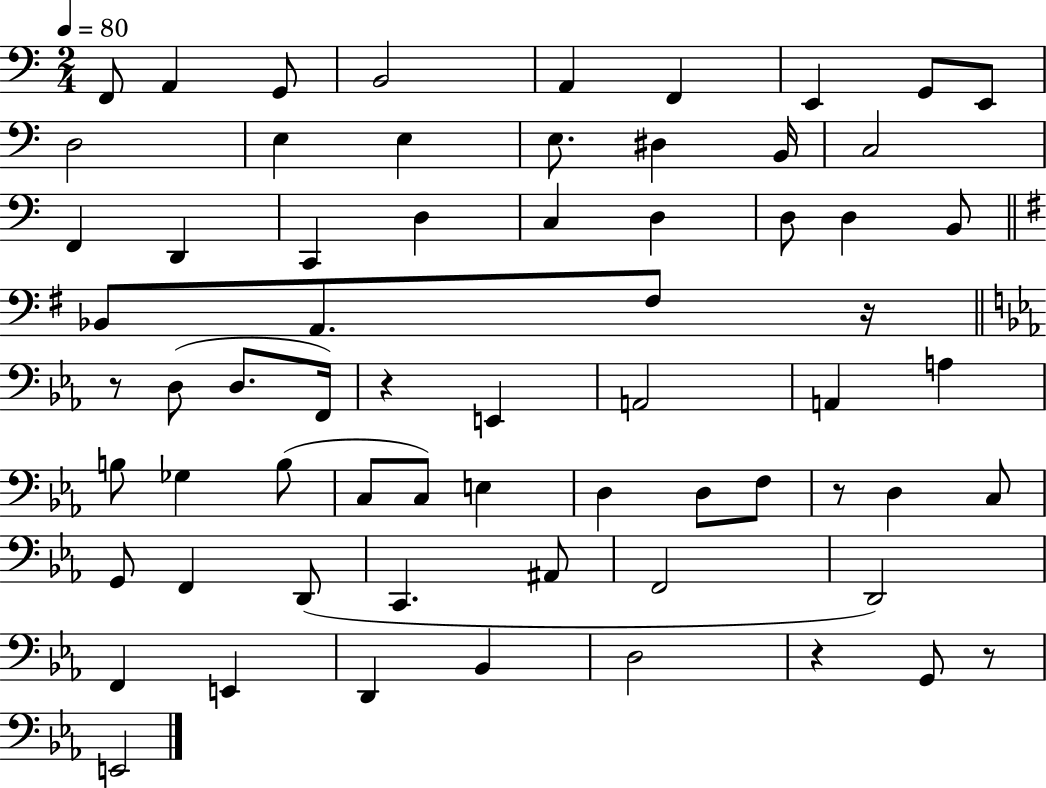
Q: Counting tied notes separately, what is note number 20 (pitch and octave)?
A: D3